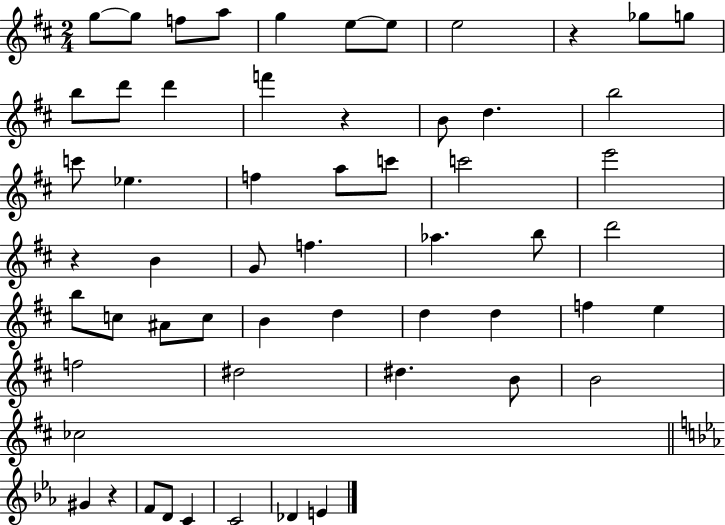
G5/e G5/e F5/e A5/e G5/q E5/e E5/e E5/h R/q Gb5/e G5/e B5/e D6/e D6/q F6/q R/q B4/e D5/q. B5/h C6/e Eb5/q. F5/q A5/e C6/e C6/h E6/h R/q B4/q G4/e F5/q. Ab5/q. B5/e D6/h B5/e C5/e A#4/e C5/e B4/q D5/q D5/q D5/q F5/q E5/q F5/h D#5/h D#5/q. B4/e B4/h Cb5/h G#4/q R/q F4/e D4/e C4/q C4/h Db4/q E4/q